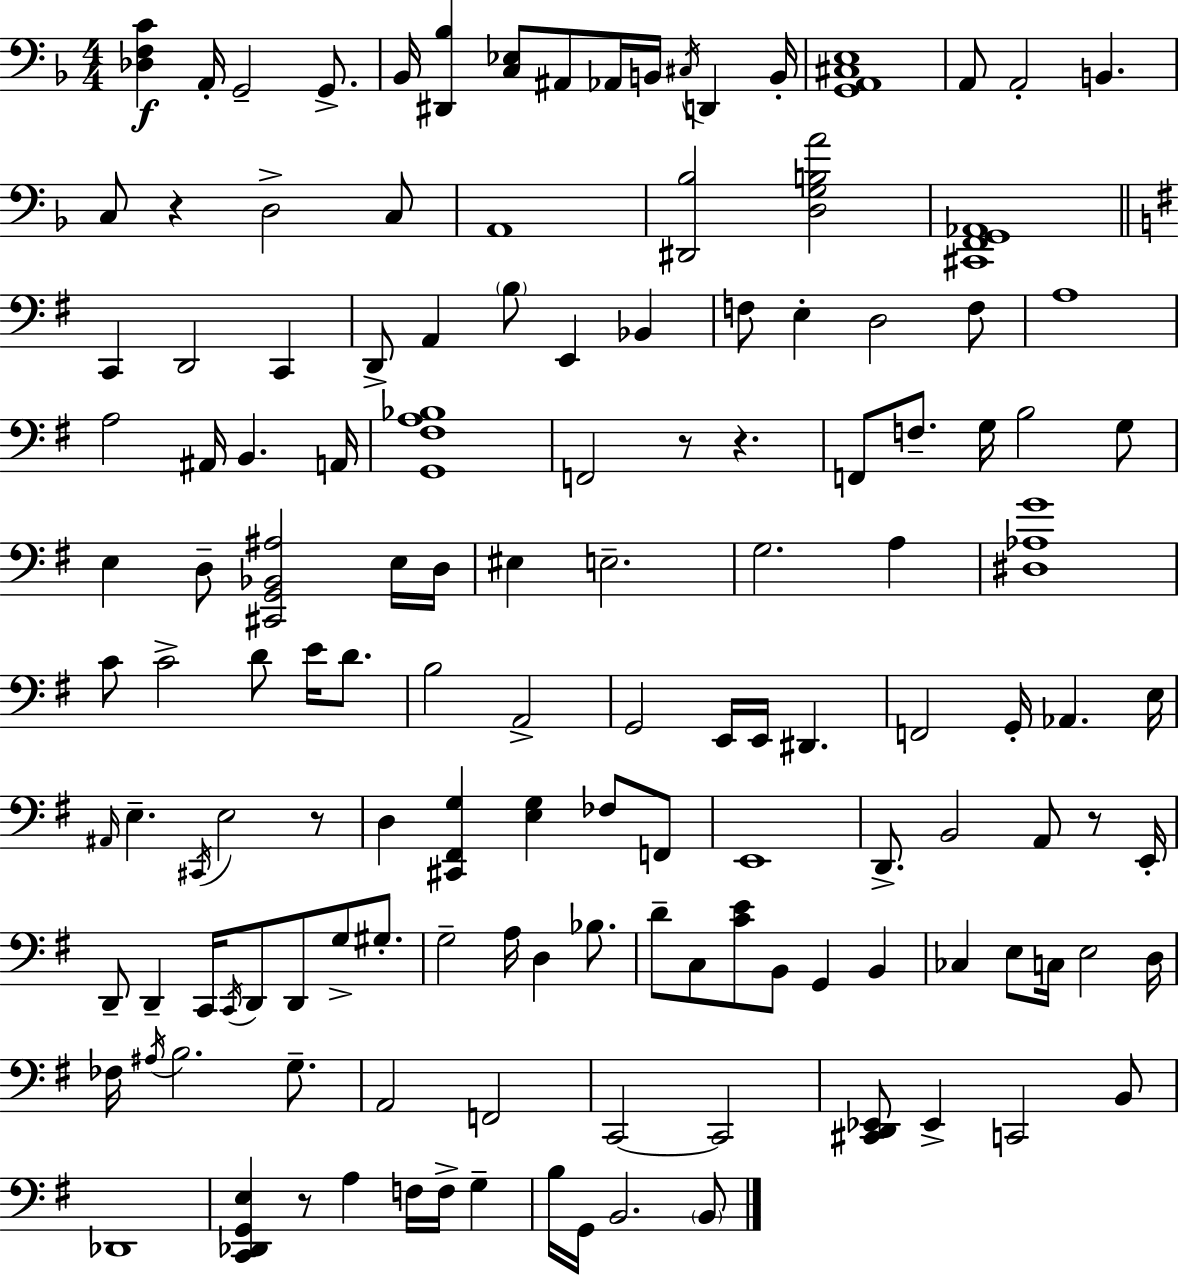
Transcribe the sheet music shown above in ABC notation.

X:1
T:
M:4/4
L:1/8
K:F clef=bass
!f![_D,F,C]2 .A,,/2 !tenuto!G,,4 !accent!G,,3/2 | B,,/2 [^D,,B,]2 [C,_E,] ^A,, _A,,/2 =B,,/2 {/^C,/2} =D,,2 .=B,,/2 | [G,,A,,^C,E,]8 | A,, .A,,4 =B,,3 |
C, z2 !accent!D,4 C, | A,,8 | [^D,,B,]4 [=D,G,=B,A]4 | [^C,,F,,G,,_A,,]8 ||
K:G clef=bass
C,,2 D,,4 C,,2 | !accent!D,, A,,2 B, E,,2 _B,,2 | =F, .E,2 D,4 =F, | A,8 |
A,4 ^A,,/2 B,,3 =A,,/2 | [G,,F,A,_B,]8 | =F,,4 z z3 | =F,, !tenuto!=F,3/2 G,/2 B,4 G, |
E,2 !tenuto!D, [^C,,G,,_B,,^A,]4 E,/2 D,/2 | ^E,2 !tenuto!=E,6 | G,6 A,2 | [^D,_A,G]8 |
C !accent!C4 D E/2 D3/2 | B,4 !accent!A,,4 | G,,4 E,,/2 E,,/2 ^D,,3 | =F,,4 .G,,/2 _A,,3 E,/2 |
{^A,,/2} !tenuto!E,3 {/^C,,/2} E,4 z | D,2 [^C,,F,,G,]2 [E,G,]2 _F, =F,, | E,,8 | !accent!D,,3/2 B,,4 A,, z .E,,/2 |
!tenuto!D,, !tenuto!D,,2 C,,/2 {/C,,/2} D,, D,, !accent!G, .^G,3/2 | !tenuto!G,4 A,/2 D,2 _B,3/2 | !tenuto!D C, [CE] B,, G,,2 B,,2 | _C,2 E, =C,/2 E,4 D,/2 |
_F,/2 {/^A,/2} B,6 !tenuto!G,3/2 | A,,4 =F,,4 | C,,4- C,,4 | [^C,,D,,_E,,] !accent!_E,,2 =C,,4 B,, |
_D,,8 | [C,,_D,,G,,E,]2 z A,2 =F,/2 !accent!=F,/2 !tenuto!G,2 | B,/2 G,,/2 B,,6 B,, |]